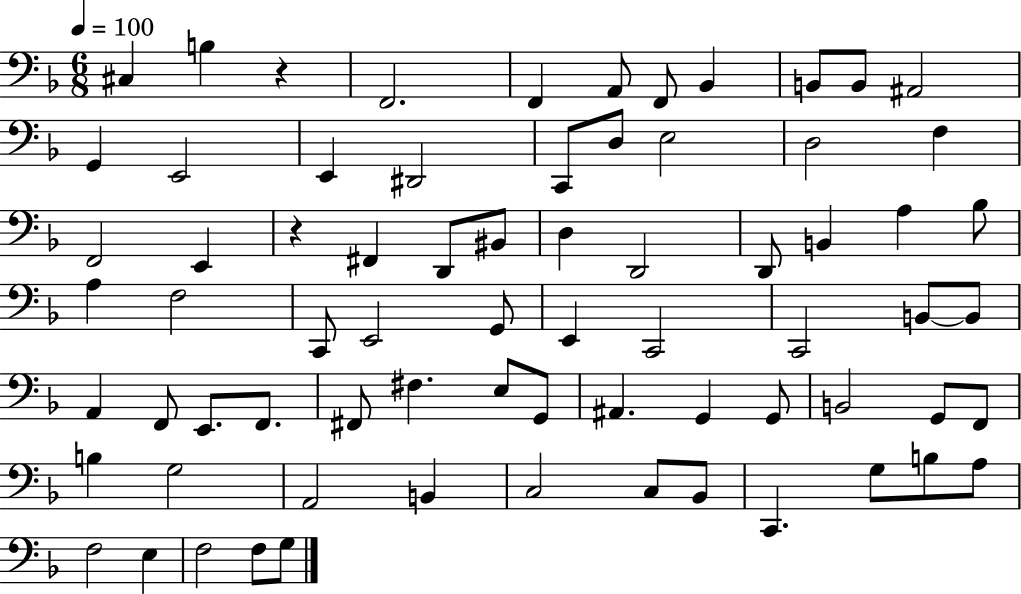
C#3/q B3/q R/q F2/h. F2/q A2/e F2/e Bb2/q B2/e B2/e A#2/h G2/q E2/h E2/q D#2/h C2/e D3/e E3/h D3/h F3/q F2/h E2/q R/q F#2/q D2/e B#2/e D3/q D2/h D2/e B2/q A3/q Bb3/e A3/q F3/h C2/e E2/h G2/e E2/q C2/h C2/h B2/e B2/e A2/q F2/e E2/e. F2/e. F#2/e F#3/q. E3/e G2/e A#2/q. G2/q G2/e B2/h G2/e F2/e B3/q G3/h A2/h B2/q C3/h C3/e Bb2/e C2/q. G3/e B3/e A3/e F3/h E3/q F3/h F3/e G3/e